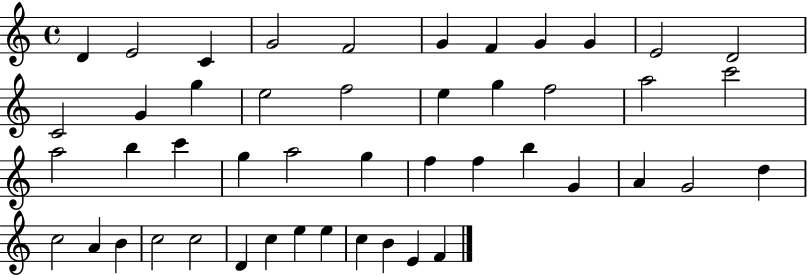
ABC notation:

X:1
T:
M:C
L:1/8
K:C
D2 E4 C2 | G4 F4 | G2 F2 G2 G2 | E4 D4 |
C4 G2 g2 | e4 f4 | e2 g2 f4 | a4 c'4 |
a4 b2 c'2 | g2 a4 g2 | f2 f2 b2 G2 | A2 G4 d2 |
c4 A2 B2 | c4 c4 | D2 c2 e2 e2 | c2 B2 E2 F2 |]